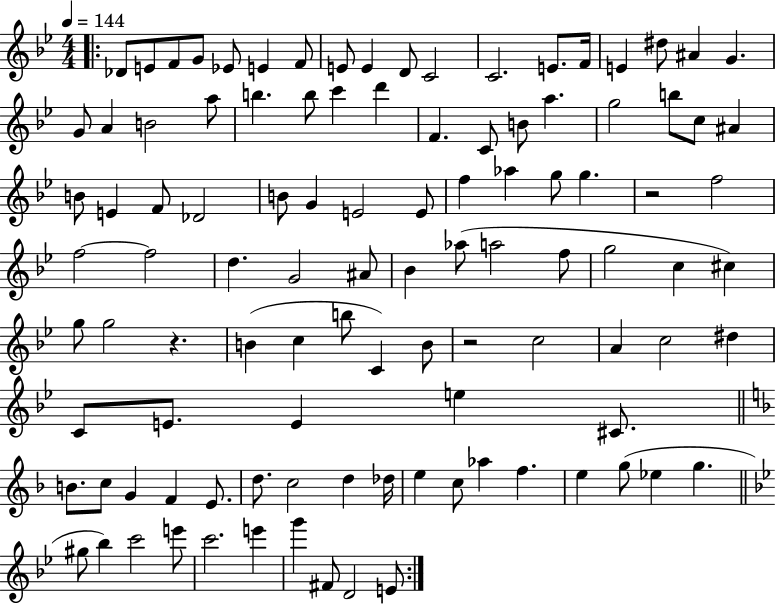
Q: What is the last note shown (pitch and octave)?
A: E4